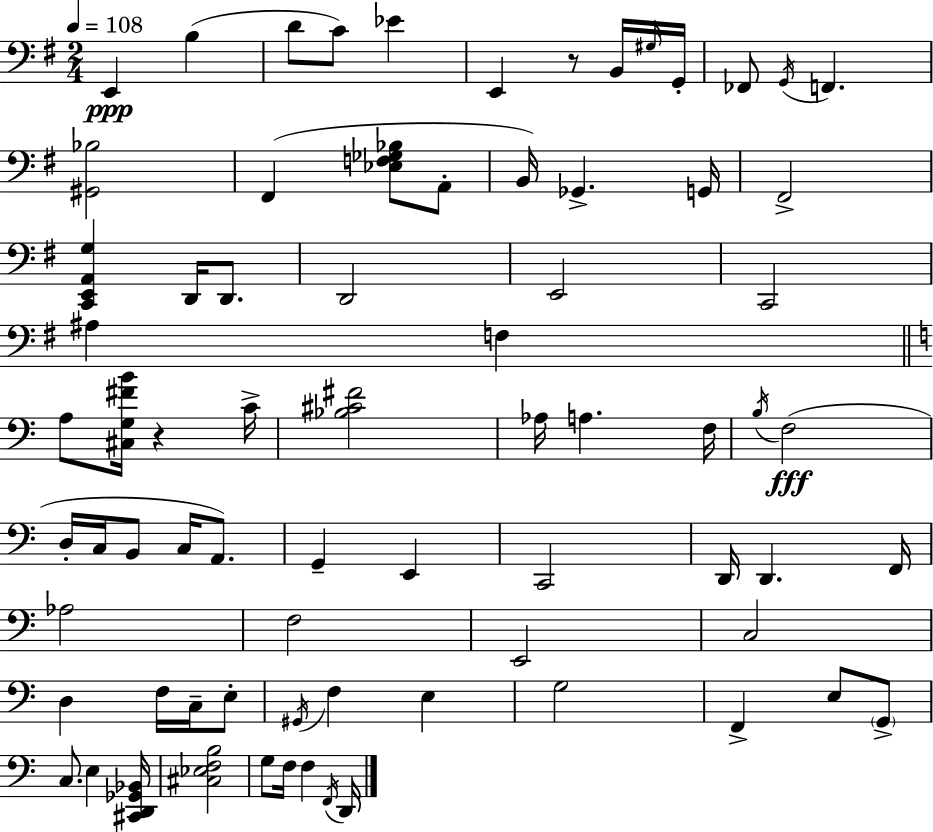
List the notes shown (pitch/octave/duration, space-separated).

E2/q B3/q D4/e C4/e Eb4/q E2/q R/e B2/s {G#3/s} G2/s Fb2/e {G2/s} F2/q. [G#2,Bb3]/h F#2/q [Eb3,F3,Gb3,Bb3]/e A2/e B2/s Gb2/q. G2/s F#2/h [C2,E2,A2,G3]/q D2/s D2/e. D2/h E2/h C2/h A#3/q F3/q A3/e [C#3,G3,F#4,B4]/s R/q C4/s [Bb3,C#4,F#4]/h Ab3/s A3/q. F3/s {B3/s} F3/h D3/s C3/s B2/e C3/s A2/e. G2/q E2/q C2/h D2/s D2/q. F2/s Ab3/h F3/h E2/h C3/h D3/q F3/s C3/s E3/e {G#2/s} F3/q E3/q G3/h F2/q E3/e G2/e C3/e. E3/q [C#2,D2,Gb2,Bb2]/s [C#3,Eb3,F3,B3]/h G3/e F3/s F3/q {F2/s} D2/s